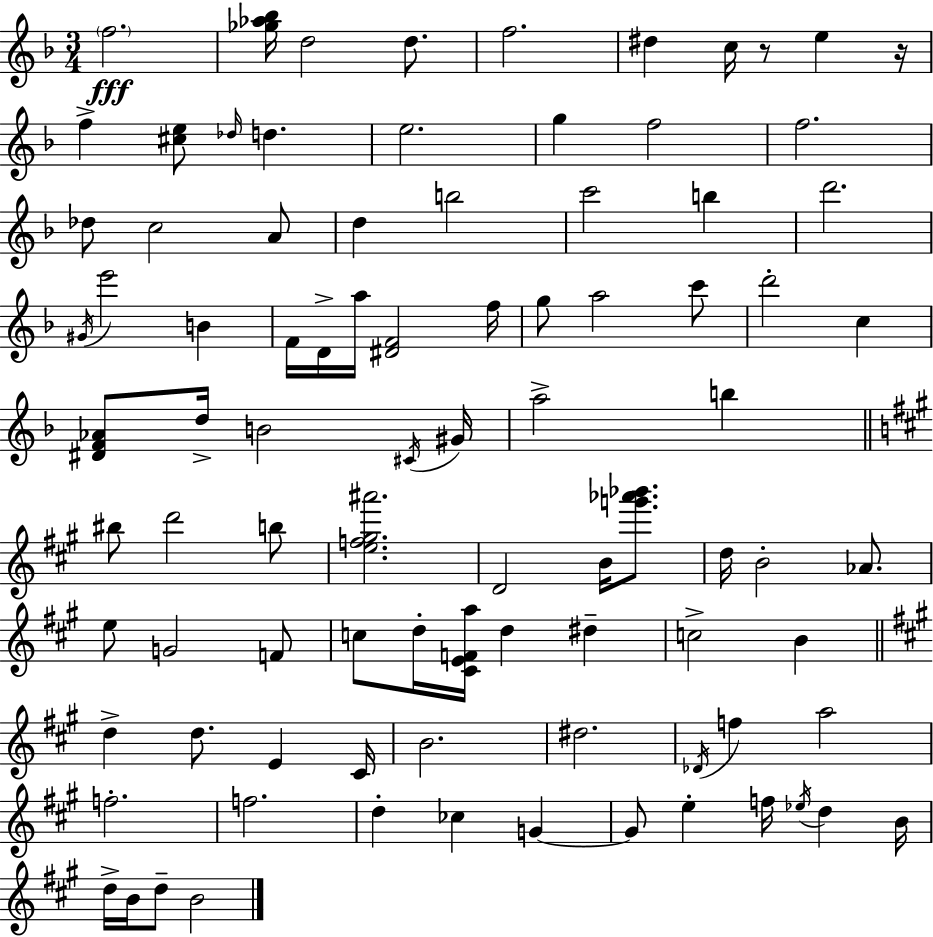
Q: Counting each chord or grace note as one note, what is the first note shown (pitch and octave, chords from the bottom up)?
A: F5